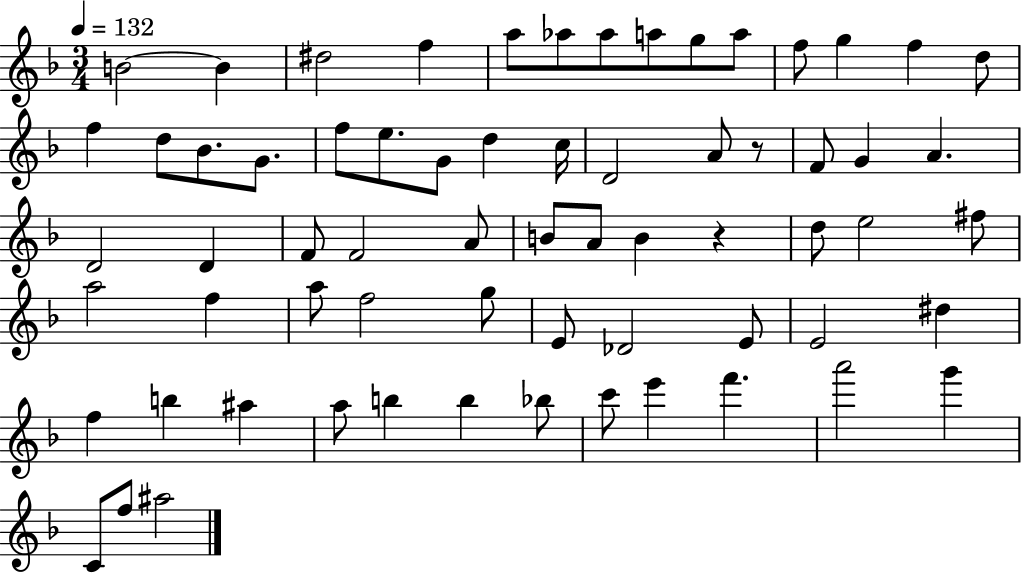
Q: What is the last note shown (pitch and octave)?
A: A#5